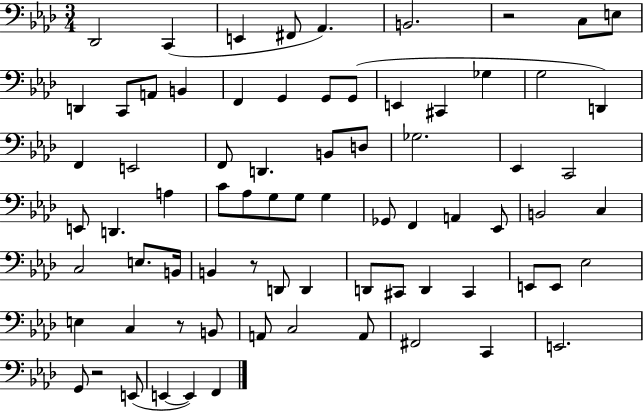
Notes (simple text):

Db2/h C2/q E2/q F#2/e Ab2/q. B2/h. R/h C3/e E3/e D2/q C2/e A2/e B2/q F2/q G2/q G2/e G2/e E2/q C#2/q Gb3/q G3/h D2/q F2/q E2/h F2/e D2/q. B2/e D3/e Gb3/h. Eb2/q C2/h E2/e D2/q. A3/q C4/e Ab3/e G3/e G3/e G3/q Gb2/e F2/q A2/q Eb2/e B2/h C3/q C3/h E3/e. B2/s B2/q R/e D2/e D2/q D2/e C#2/e D2/q C#2/q E2/e E2/e Eb3/h E3/q C3/q R/e B2/e A2/e C3/h A2/e F#2/h C2/q E2/h. G2/e R/h E2/e E2/q E2/q F2/q